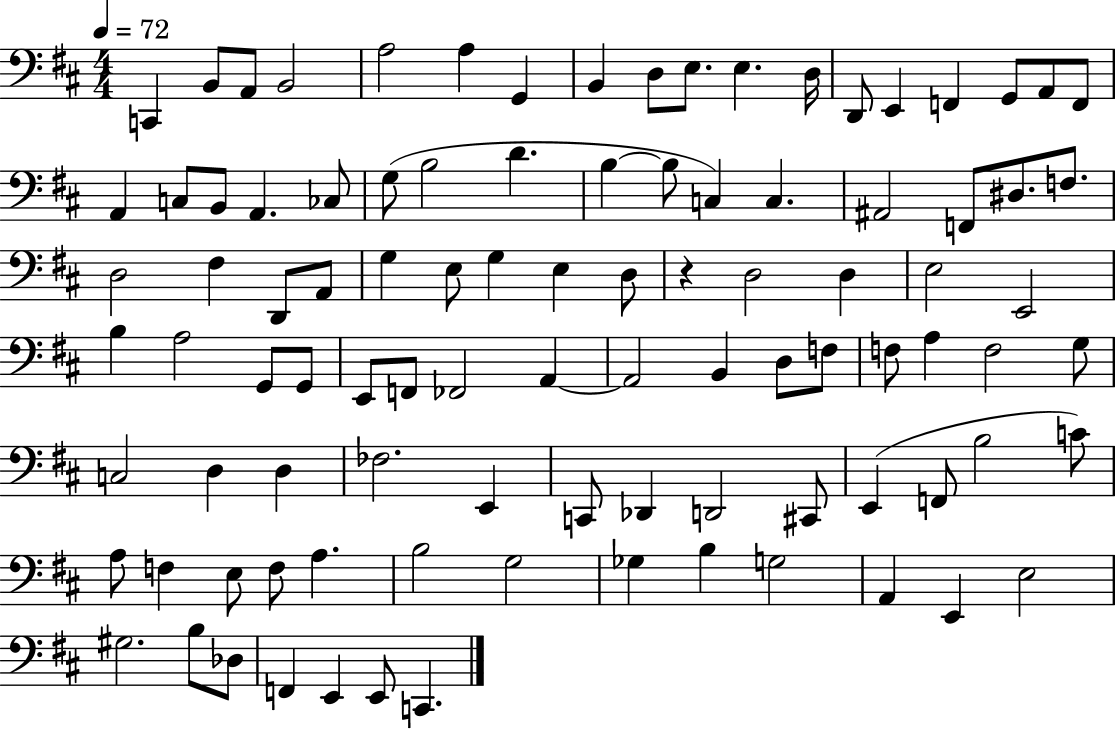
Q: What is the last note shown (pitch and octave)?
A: C2